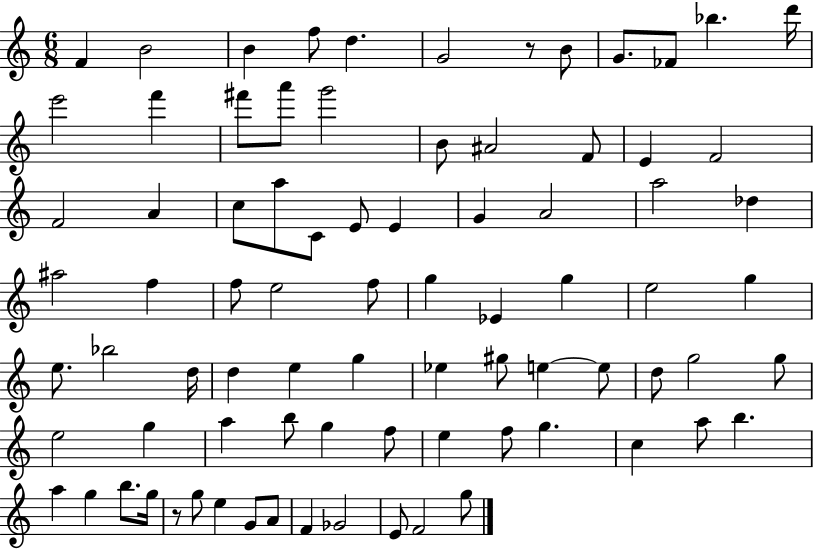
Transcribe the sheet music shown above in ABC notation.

X:1
T:
M:6/8
L:1/8
K:C
F2 B4 | B2 f d3 | G4 z B | G3/2 _F _b3 d'/2 |
e'4 f'2 | ^f' a' g'4 | B ^A4 F | E2 F4 |
F4 A2 | c a C E E2 | G2 A4 | a4 _d2 |
^a4 f2 | f e4 f | g2 _E2 g2 | e4 g2 |
e3/2 _b4 d/2 | d2 e2 g2 | _e2 ^g =e2- =e | d g4 g |
e4 g2 | a2 b g2 f | e2 f g3 | c2 a b3 |
a2 g2 b3/2 g/2 | z g e2 G A | F2 _G4 | E F4 g |]